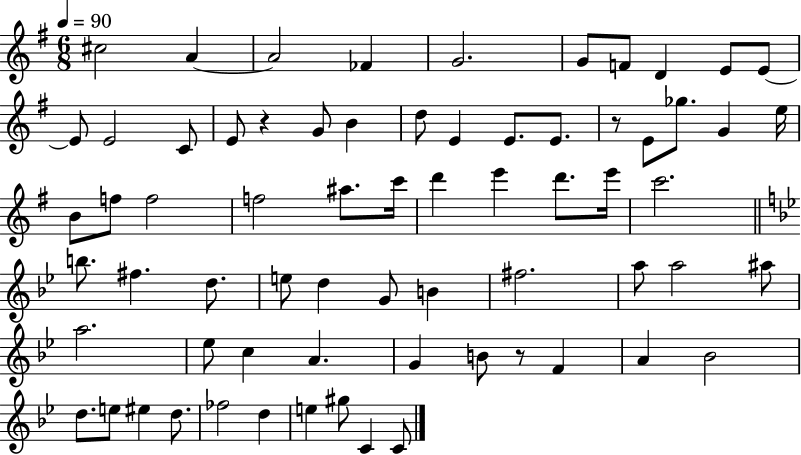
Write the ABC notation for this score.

X:1
T:
M:6/8
L:1/8
Q:1/4=90
K:G
^c4 A2- | A4 _F2 | G6 | G =F D2 E E- |
E E4 C | E z2 G B2 | d E2 E3/2 E3/2 | z E _g3/2 =G2 e/2 |
B =f =f4 | =f4 ^a3/2 c'/2 | d'2 e'2 d'3/2 e'/2 | c'6 ||
K:Bb
=b3/2 ^f3 d3/2 | =e d2 G =B2 | ^f6 | a a4 ^a |
a6 | e c2 A3 | G2 =B z F2 | A2 B4 |
d3/2 =e ^e2 d3/2 | _f4 d2 | =e2 ^g C2 C |]